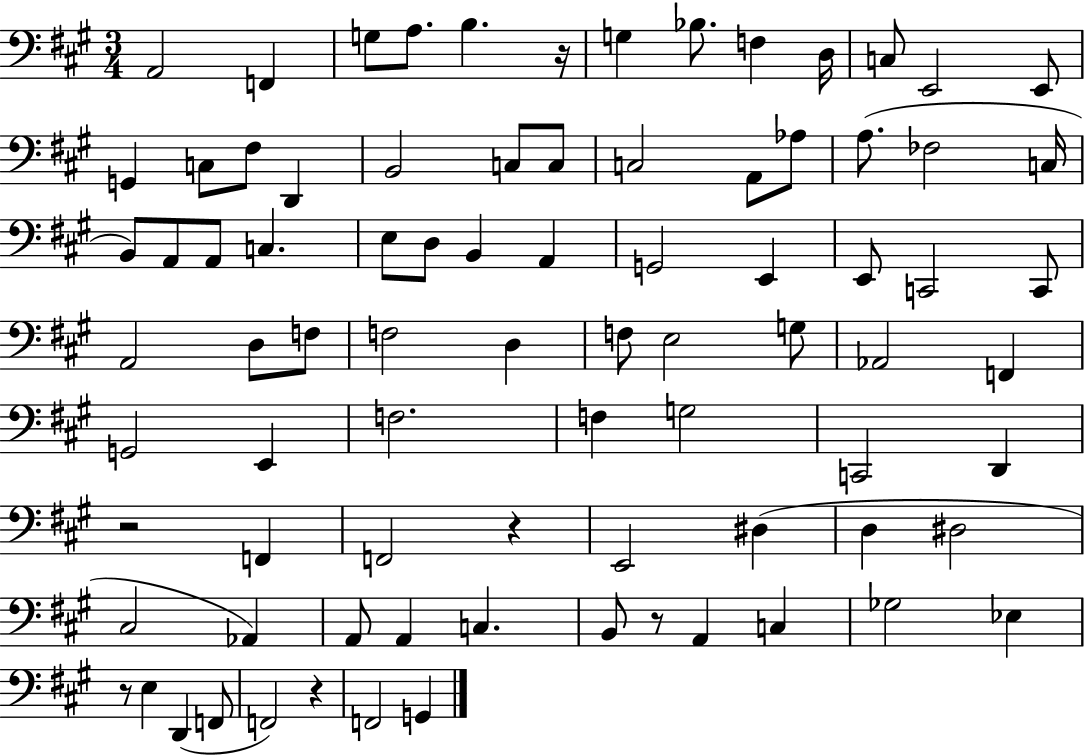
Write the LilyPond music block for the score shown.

{
  \clef bass
  \numericTimeSignature
  \time 3/4
  \key a \major
  a,2 f,4 | g8 a8. b4. r16 | g4 bes8. f4 d16 | c8 e,2 e,8 | \break g,4 c8 fis8 d,4 | b,2 c8 c8 | c2 a,8 aes8 | a8.( fes2 c16 | \break b,8) a,8 a,8 c4. | e8 d8 b,4 a,4 | g,2 e,4 | e,8 c,2 c,8 | \break a,2 d8 f8 | f2 d4 | f8 e2 g8 | aes,2 f,4 | \break g,2 e,4 | f2. | f4 g2 | c,2 d,4 | \break r2 f,4 | f,2 r4 | e,2 dis4( | d4 dis2 | \break cis2 aes,4) | a,8 a,4 c4. | b,8 r8 a,4 c4 | ges2 ees4 | \break r8 e4 d,4( f,8 | f,2) r4 | f,2 g,4 | \bar "|."
}